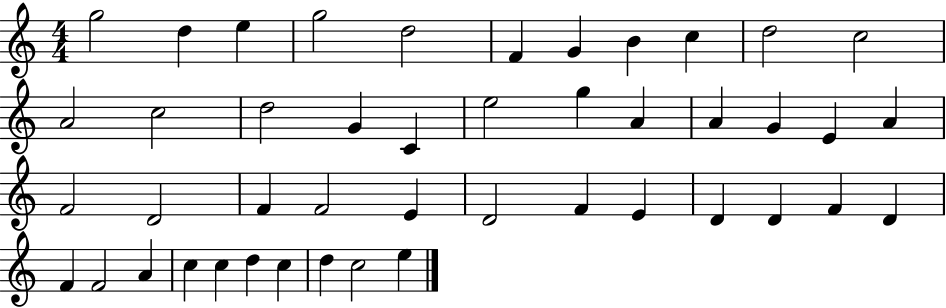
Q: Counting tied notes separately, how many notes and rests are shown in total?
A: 45